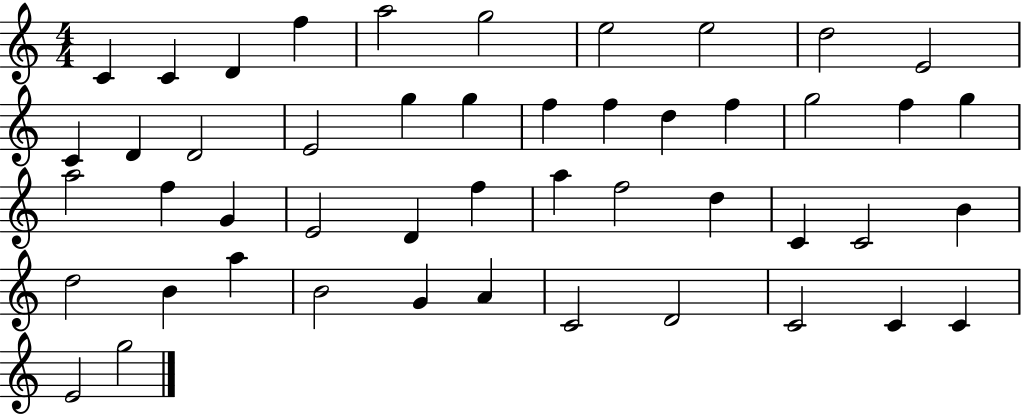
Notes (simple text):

C4/q C4/q D4/q F5/q A5/h G5/h E5/h E5/h D5/h E4/h C4/q D4/q D4/h E4/h G5/q G5/q F5/q F5/q D5/q F5/q G5/h F5/q G5/q A5/h F5/q G4/q E4/h D4/q F5/q A5/q F5/h D5/q C4/q C4/h B4/q D5/h B4/q A5/q B4/h G4/q A4/q C4/h D4/h C4/h C4/q C4/q E4/h G5/h